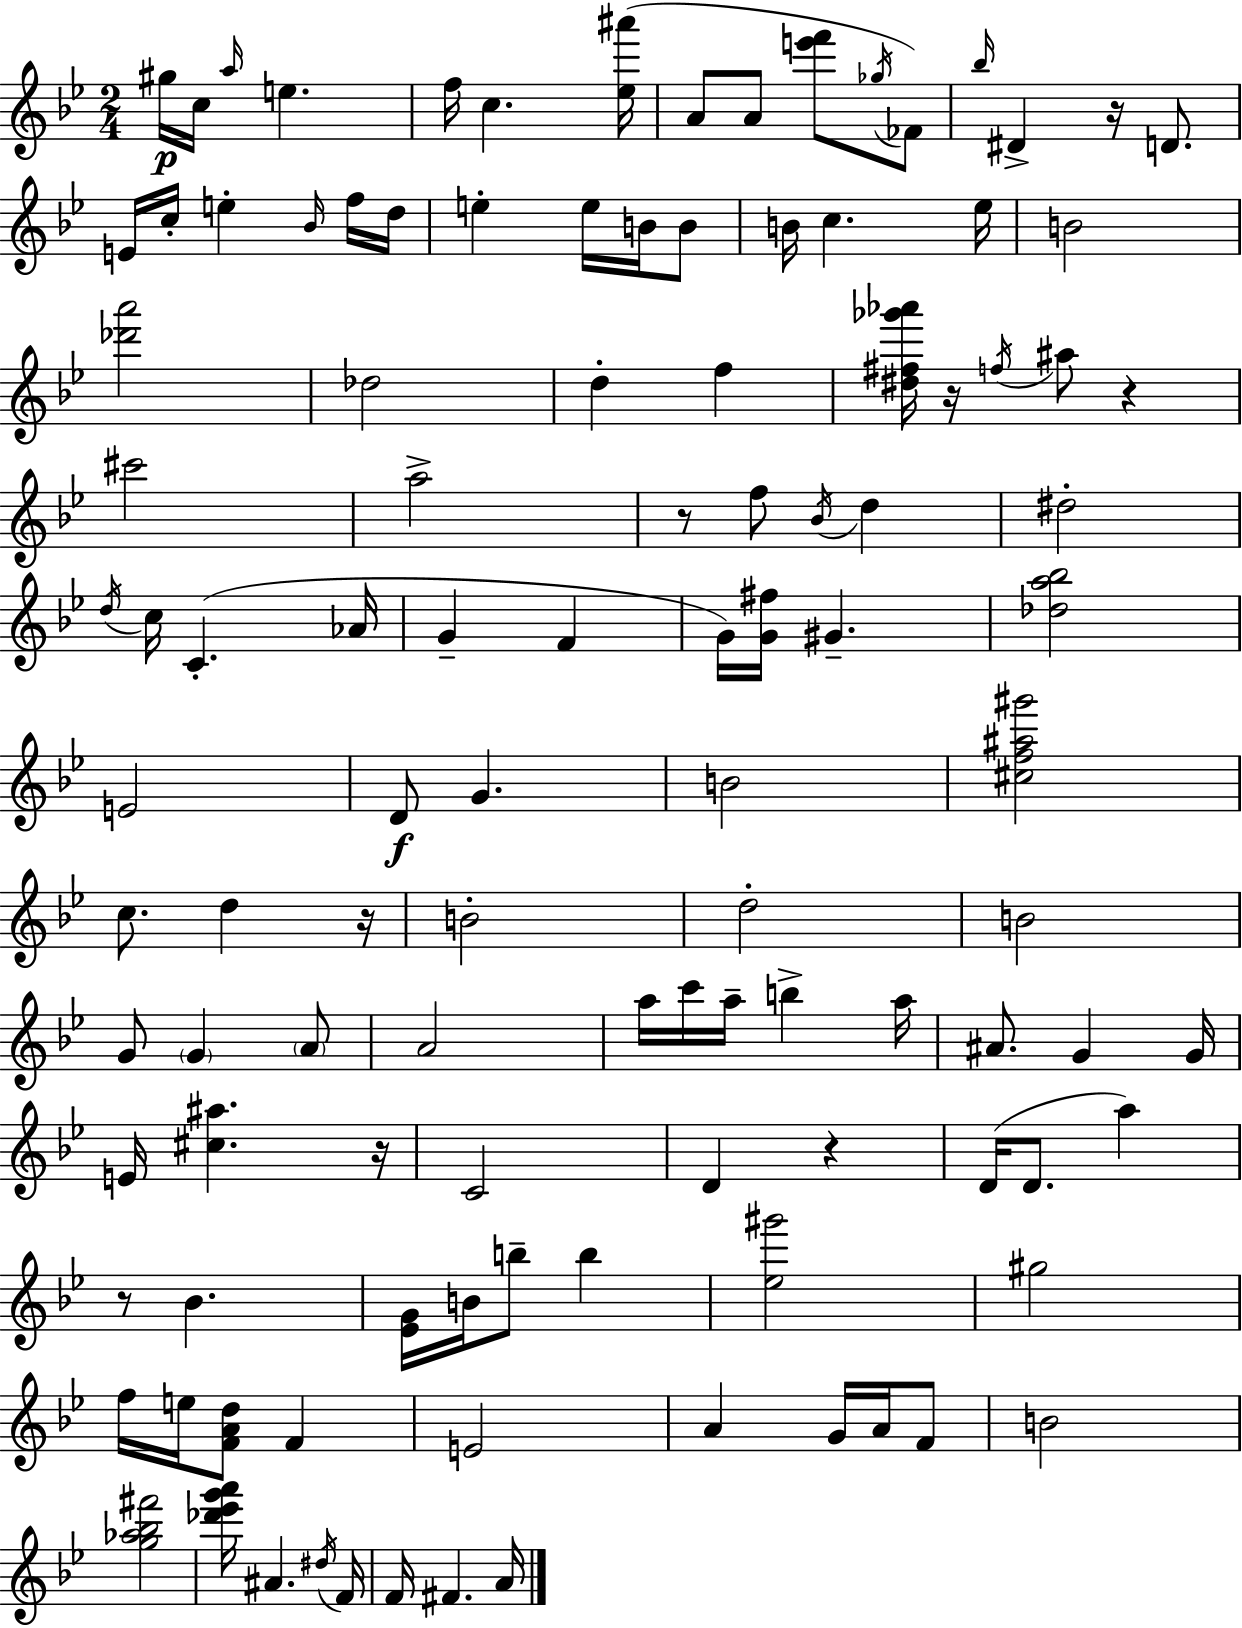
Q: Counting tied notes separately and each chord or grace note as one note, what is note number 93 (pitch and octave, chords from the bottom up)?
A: E4